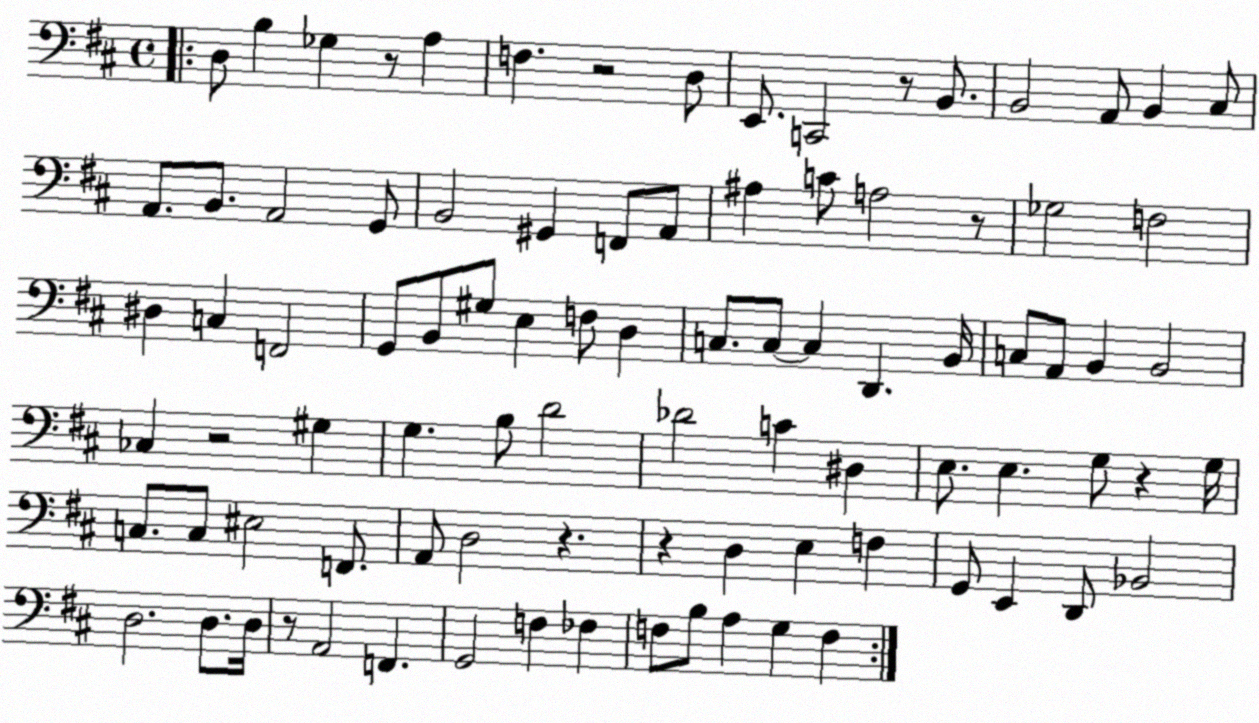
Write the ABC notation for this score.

X:1
T:
M:C
L:1/8
K:D clef=bass
|: D, B,2 _G,2 z A,2 | =F,3 z4 D, | E,,3/2 =C,,4 z B,,3/2 | B,,4 A,, B,,2 C, |
A,,3/2 B,,3/2 A,,4 G,, | B,,4 ^G,,2 =F,, A,, | ^A,2 =C =A,4 z | _G,4 =F,4 |
^D,2 =C,2 =F,,4 | G,, B,, ^G, E,2 =F, D,2 | =C,3/2 =C,- =C,2 D,,3 B,,/2 | =C, A,, B,,2 B,,4 |
_C,2 z4 ^G,2 | G,3 B, D4 | _D4 =C2 ^D,2 | E,3/2 E,3 G, z2 G,/2 |
=C,3/2 =C, ^E,4 =F,,3/2 | A,, D,4 z3 | z2 D,2 E,2 =F,2 | G,, E,,2 D,, _B,,4 |
D,6 D,3/2 D,/2 | z A,,4 =F,,3 | G,,4 =F,2 _F,2 | =F, B, A,2 G,2 =F,2 :|